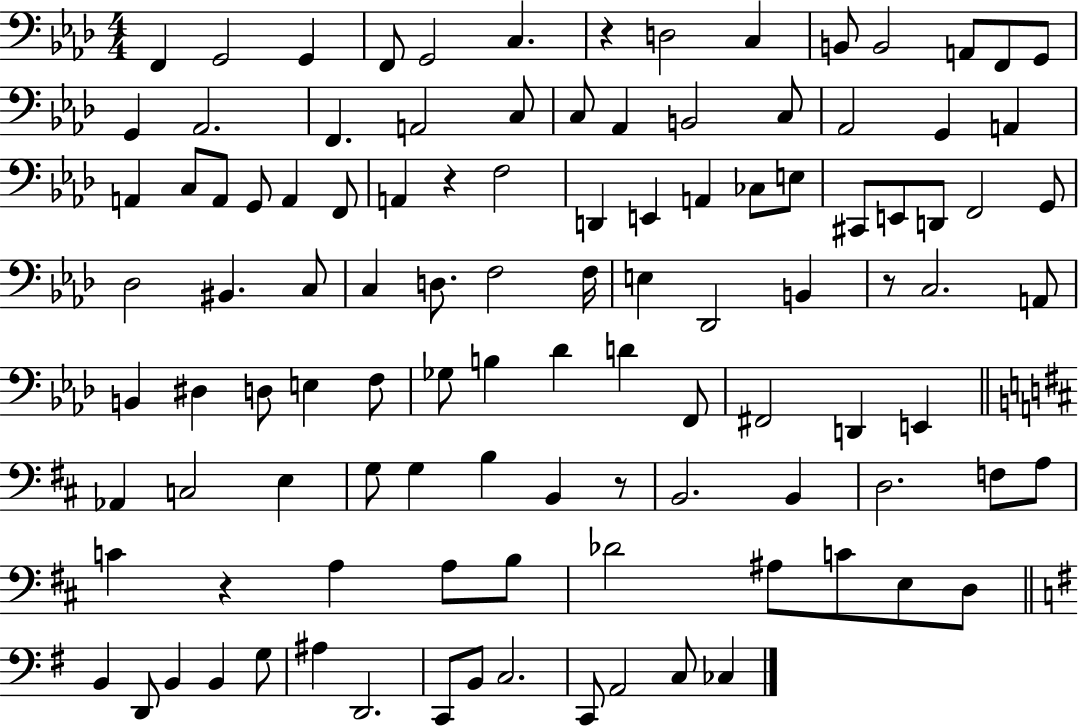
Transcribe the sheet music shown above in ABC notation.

X:1
T:
M:4/4
L:1/8
K:Ab clef=bass
F,,2 G,,4 G,,2 | F,, G,,4 C,3 | z2 =D,4 C,2 | =B,, =B,,4 =A,, F,, G,, |
G,,2 A,,6 | F,,3 =A,,4 C, | C, A,,2 =B,,4 C, | A,,4 G,,2 =A,,2 |
=A,,2 C, =A,, G,, =A,,2 F,, | =A,,2 z2 F,4 | =D,,2 =E,,2 =A,,2 _C, =E, | ^C,, =E,, =D,, F,,4 G,, |
D,4 ^B,,3 C, | C,2 =D,3/2 F,4 F,/2 | =E,2 D,,4 =B,,2 | z C,6 =A,, |
=B,,2 ^D,2 =D, =E,2 F, | _G, =B,2 D2 =D2 F,, | ^F,,4 =D,,2 =E,,2 ||
K:D clef=bass
_A,,2 =C,4 E,2 | G, G,2 B,2 B,,2 z | B,,6 B,,2 | D,6 =F, A, |
=C2 z2 A,2 A, B, | _D4 ^A, =C E, =D, ||
K:G clef=bass
B,,2 D,, B,,2 B,,2 G, | ^A,2 D,,6 | C,, B,, C,6 | C,, A,,4 C, _C,2 |]